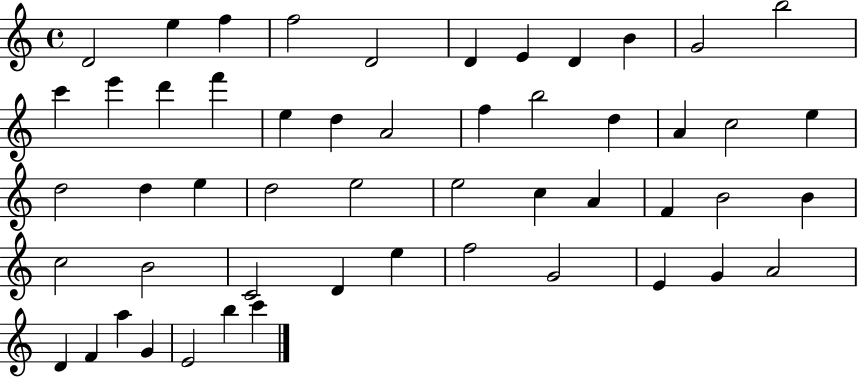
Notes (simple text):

D4/h E5/q F5/q F5/h D4/h D4/q E4/q D4/q B4/q G4/h B5/h C6/q E6/q D6/q F6/q E5/q D5/q A4/h F5/q B5/h D5/q A4/q C5/h E5/q D5/h D5/q E5/q D5/h E5/h E5/h C5/q A4/q F4/q B4/h B4/q C5/h B4/h C4/h D4/q E5/q F5/h G4/h E4/q G4/q A4/h D4/q F4/q A5/q G4/q E4/h B5/q C6/q